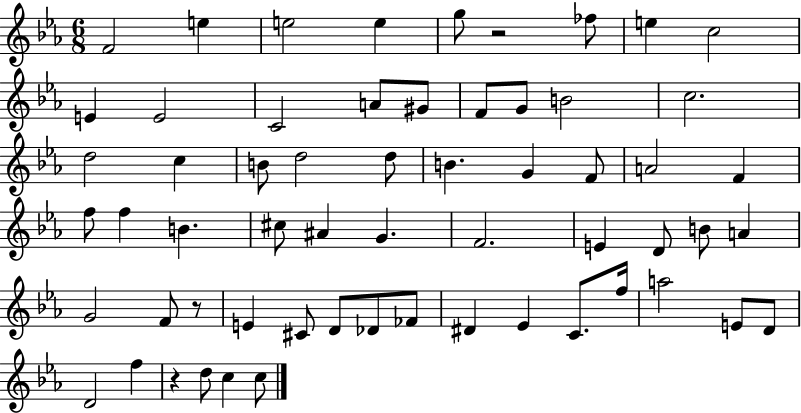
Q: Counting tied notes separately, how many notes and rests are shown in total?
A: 60